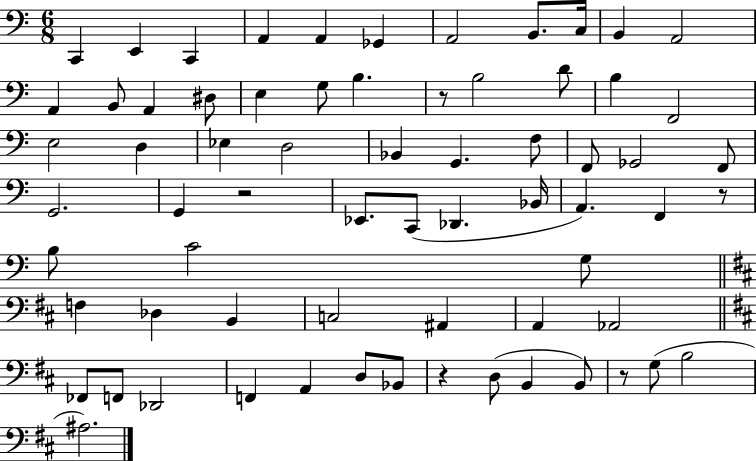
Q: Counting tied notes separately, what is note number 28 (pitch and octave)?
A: G2